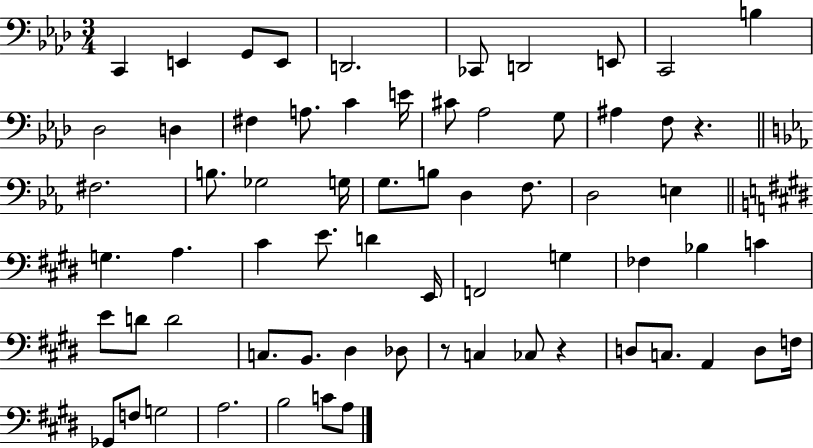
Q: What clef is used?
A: bass